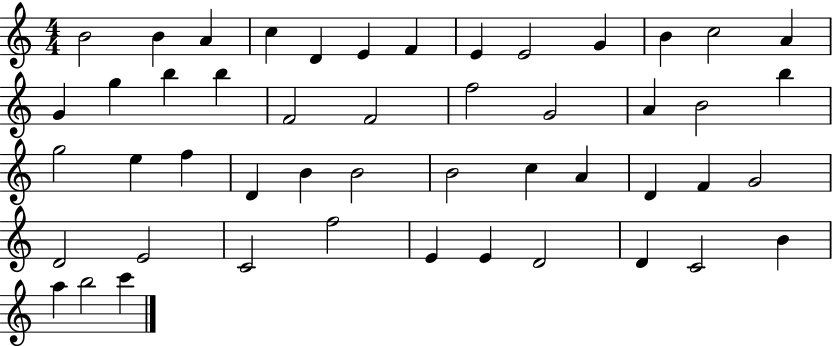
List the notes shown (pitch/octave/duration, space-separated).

B4/h B4/q A4/q C5/q D4/q E4/q F4/q E4/q E4/h G4/q B4/q C5/h A4/q G4/q G5/q B5/q B5/q F4/h F4/h F5/h G4/h A4/q B4/h B5/q G5/h E5/q F5/q D4/q B4/q B4/h B4/h C5/q A4/q D4/q F4/q G4/h D4/h E4/h C4/h F5/h E4/q E4/q D4/h D4/q C4/h B4/q A5/q B5/h C6/q